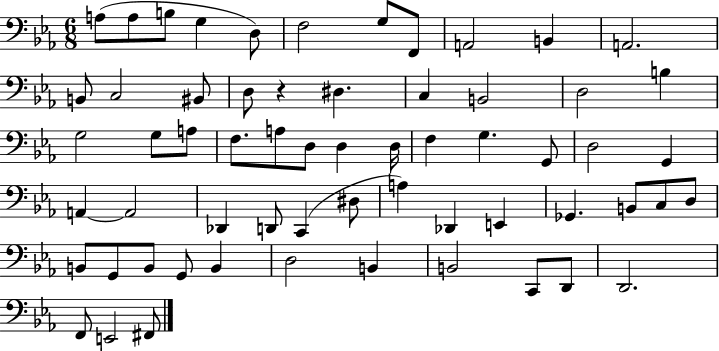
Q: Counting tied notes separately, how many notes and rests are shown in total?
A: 61